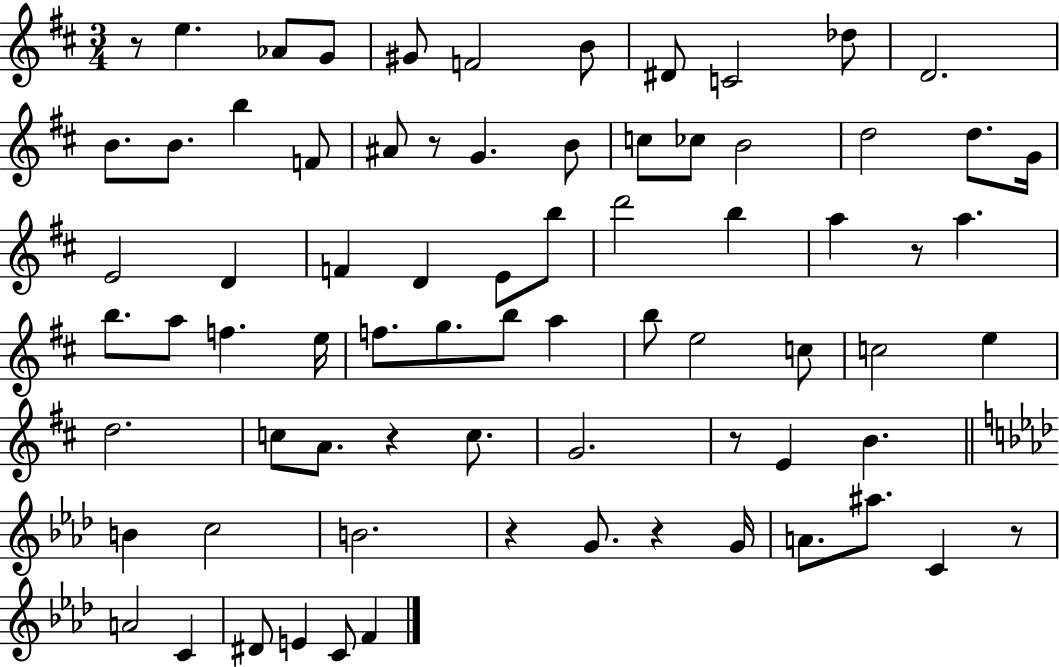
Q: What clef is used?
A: treble